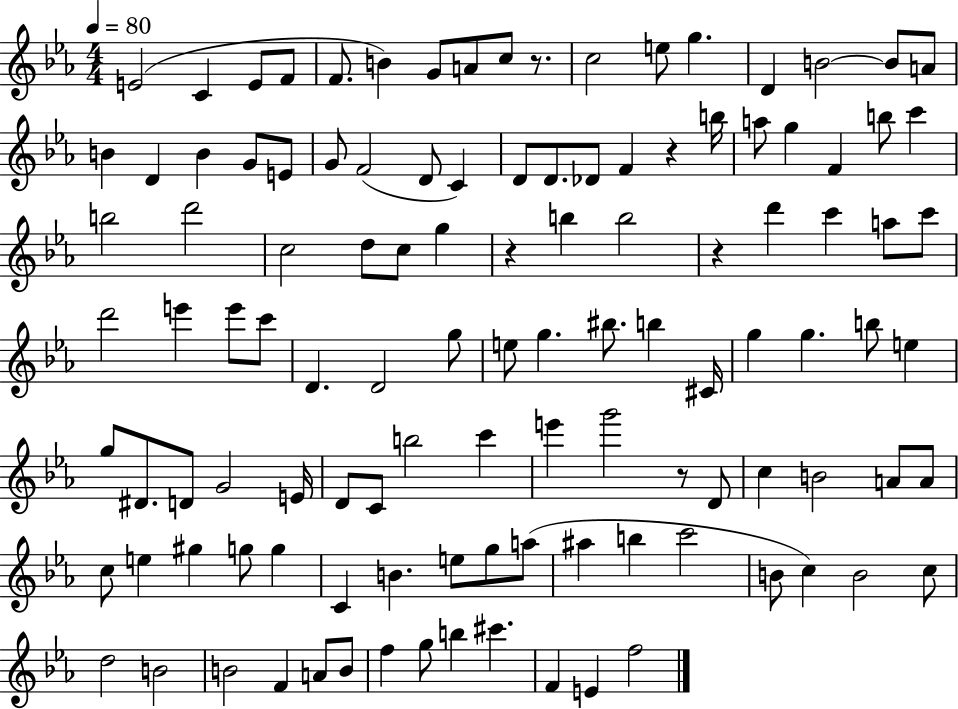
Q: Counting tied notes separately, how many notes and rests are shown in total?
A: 114